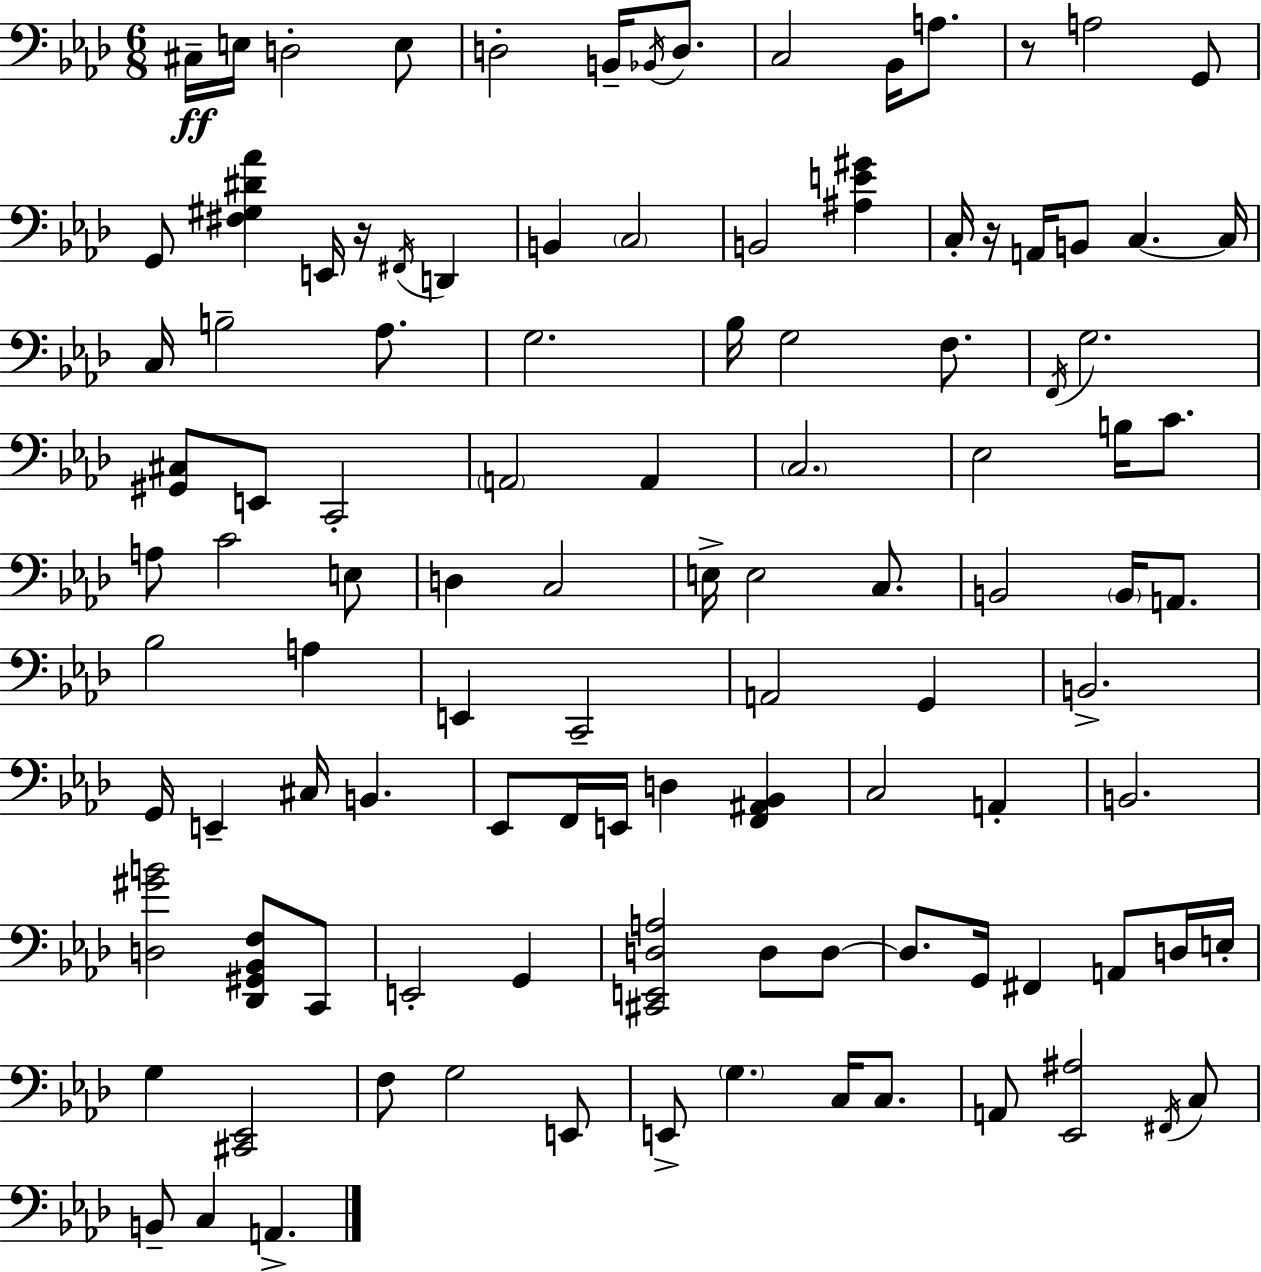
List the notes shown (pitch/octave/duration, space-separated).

C#3/s E3/s D3/h E3/e D3/h B2/s {Bb2/s} D3/e. C3/h Bb2/s A3/e. R/e A3/h G2/e G2/e [F#3,G#3,D#4,Ab4]/q E2/s R/s {F#2/s} D2/q B2/q C3/h B2/h [A#3,E4,G#4]/q C3/s R/s A2/s B2/e C3/q. C3/s C3/s B3/h Ab3/e. G3/h. Bb3/s G3/h F3/e. {F2/s} G3/h. [G#2,C#3]/e E2/e C2/h A2/h A2/q C3/h. Eb3/h B3/s C4/e. A3/e C4/h E3/e D3/q C3/h E3/s E3/h C3/e. B2/h B2/s A2/e. Bb3/h A3/q E2/q C2/h A2/h G2/q B2/h. G2/s E2/q C#3/s B2/q. Eb2/e F2/s E2/s D3/q [F2,A#2,Bb2]/q C3/h A2/q B2/h. [D3,G#4,B4]/h [Db2,G#2,Bb2,F3]/e C2/e E2/h G2/q [C#2,E2,D3,A3]/h D3/e D3/e D3/e. G2/s F#2/q A2/e D3/s E3/s G3/q [C#2,Eb2]/h F3/e G3/h E2/e E2/e G3/q. C3/s C3/e. A2/e [Eb2,A#3]/h {F#2/s} C3/e B2/e C3/q A2/q.